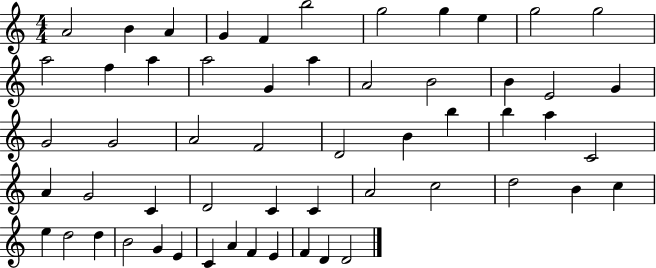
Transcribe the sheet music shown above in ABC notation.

X:1
T:
M:4/4
L:1/8
K:C
A4 B2 A2 | G2 F2 b4 | g4 g2 e2 | g4 g4 |
a4 f2 a2 | a4 G2 a2 | A4 B4 | B2 E4 G2 |
G4 G4 | A4 F4 | D4 B2 b2 | b2 a2 C4 |
A2 G4 C2 | D4 C2 C2 | A4 c4 | d4 B2 c2 |
e2 d4 d2 | B4 G2 E2 | C2 A2 F2 E2 | F2 D2 D4 |]